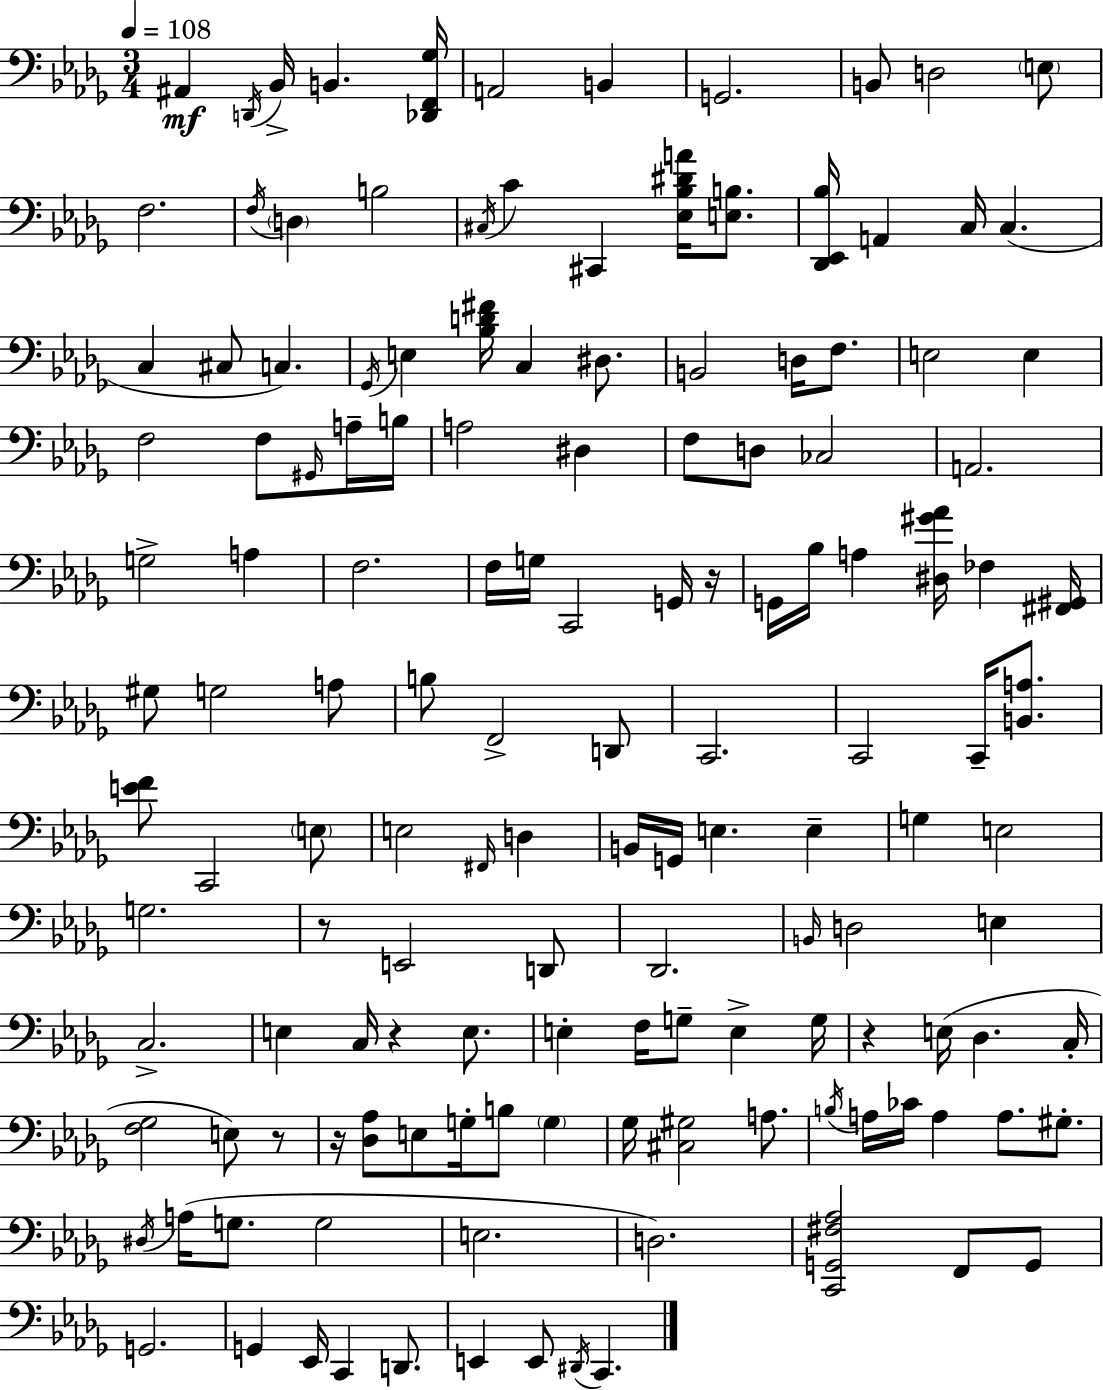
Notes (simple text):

A#2/q {D2/s} Bb2/s B2/q. [Db2,F2,Gb3]/s A2/h B2/q G2/h. B2/e D3/h E3/e F3/h. {F3/s} D3/q B3/h {C#3/s} C4/q C#2/q [Eb3,Bb3,D#4,A4]/s [E3,B3]/e. [Db2,Eb2,Bb3]/s A2/q C3/s C3/q. C3/q C#3/e C3/q. {Gb2/s} E3/q [Bb3,D4,F#4]/s C3/q D#3/e. B2/h D3/s F3/e. E3/h E3/q F3/h F3/e {G#2/s} A3/s B3/s A3/h D#3/q F3/e D3/e Cb3/h A2/h. G3/h A3/q F3/h. F3/s G3/s C2/h G2/s R/s G2/s Bb3/s A3/q [D#3,G#4,Ab4]/s Fb3/q [F#2,G#2]/s G#3/e G3/h A3/e B3/e F2/h D2/e C2/h. C2/h C2/s [B2,A3]/e. [E4,F4]/e C2/h E3/e E3/h {F#2/s} D3/q B2/s G2/s E3/q. E3/q G3/q E3/h G3/h. R/e E2/h D2/e Db2/h. {B2/s} D3/h E3/q C3/h. E3/q C3/s R/q E3/e. E3/q F3/s G3/e E3/q G3/s R/q E3/s Db3/q. C3/s [F3,Gb3]/h E3/e R/e R/s [Db3,Ab3]/e E3/e G3/s B3/e G3/q Gb3/s [C#3,G#3]/h A3/e. {B3/s} A3/s Cb4/s A3/q A3/e. G#3/e. {D#3/s} A3/s G3/e. G3/h E3/h. D3/h. [C2,G2,F#3,Ab3]/h F2/e G2/e G2/h. G2/q Eb2/s C2/q D2/e. E2/q E2/e {D#2/s} C2/q.